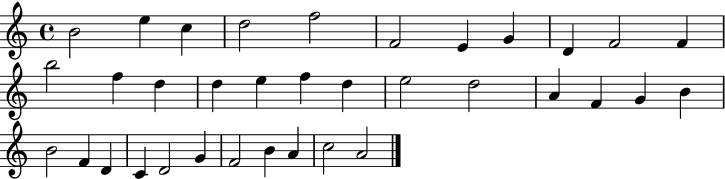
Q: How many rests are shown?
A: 0